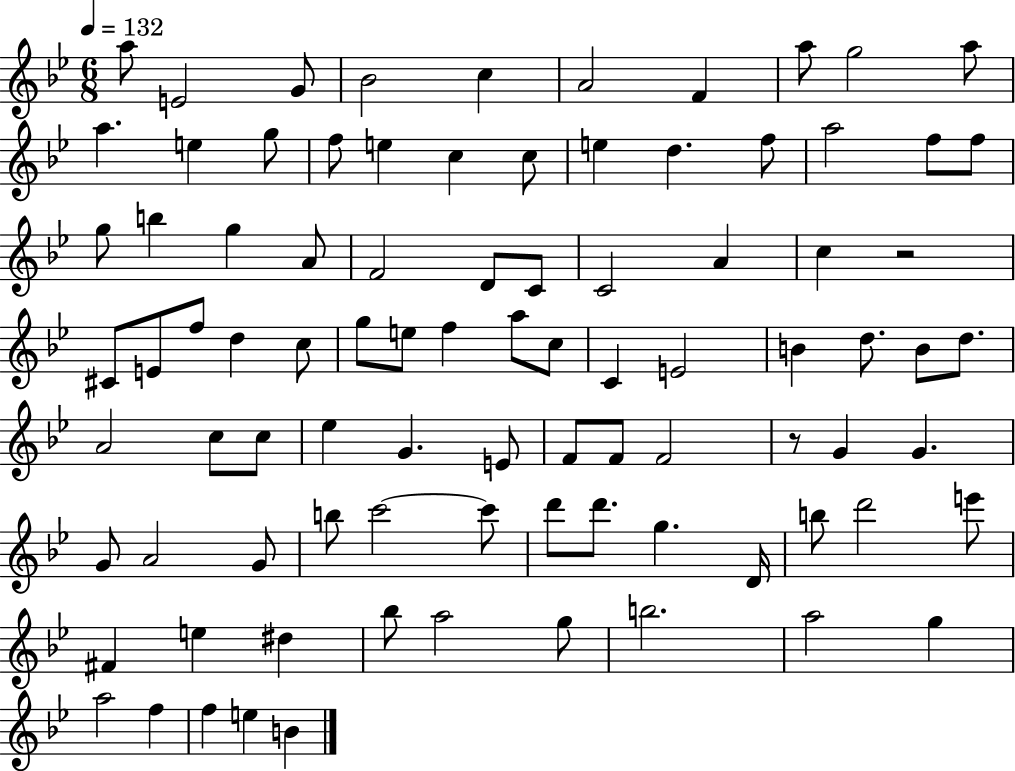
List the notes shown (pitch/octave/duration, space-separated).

A5/e E4/h G4/e Bb4/h C5/q A4/h F4/q A5/e G5/h A5/e A5/q. E5/q G5/e F5/e E5/q C5/q C5/e E5/q D5/q. F5/e A5/h F5/e F5/e G5/e B5/q G5/q A4/e F4/h D4/e C4/e C4/h A4/q C5/q R/h C#4/e E4/e F5/e D5/q C5/e G5/e E5/e F5/q A5/e C5/e C4/q E4/h B4/q D5/e. B4/e D5/e. A4/h C5/e C5/e Eb5/q G4/q. E4/e F4/e F4/e F4/h R/e G4/q G4/q. G4/e A4/h G4/e B5/e C6/h C6/e D6/e D6/e. G5/q. D4/s B5/e D6/h E6/e F#4/q E5/q D#5/q Bb5/e A5/h G5/e B5/h. A5/h G5/q A5/h F5/q F5/q E5/q B4/q